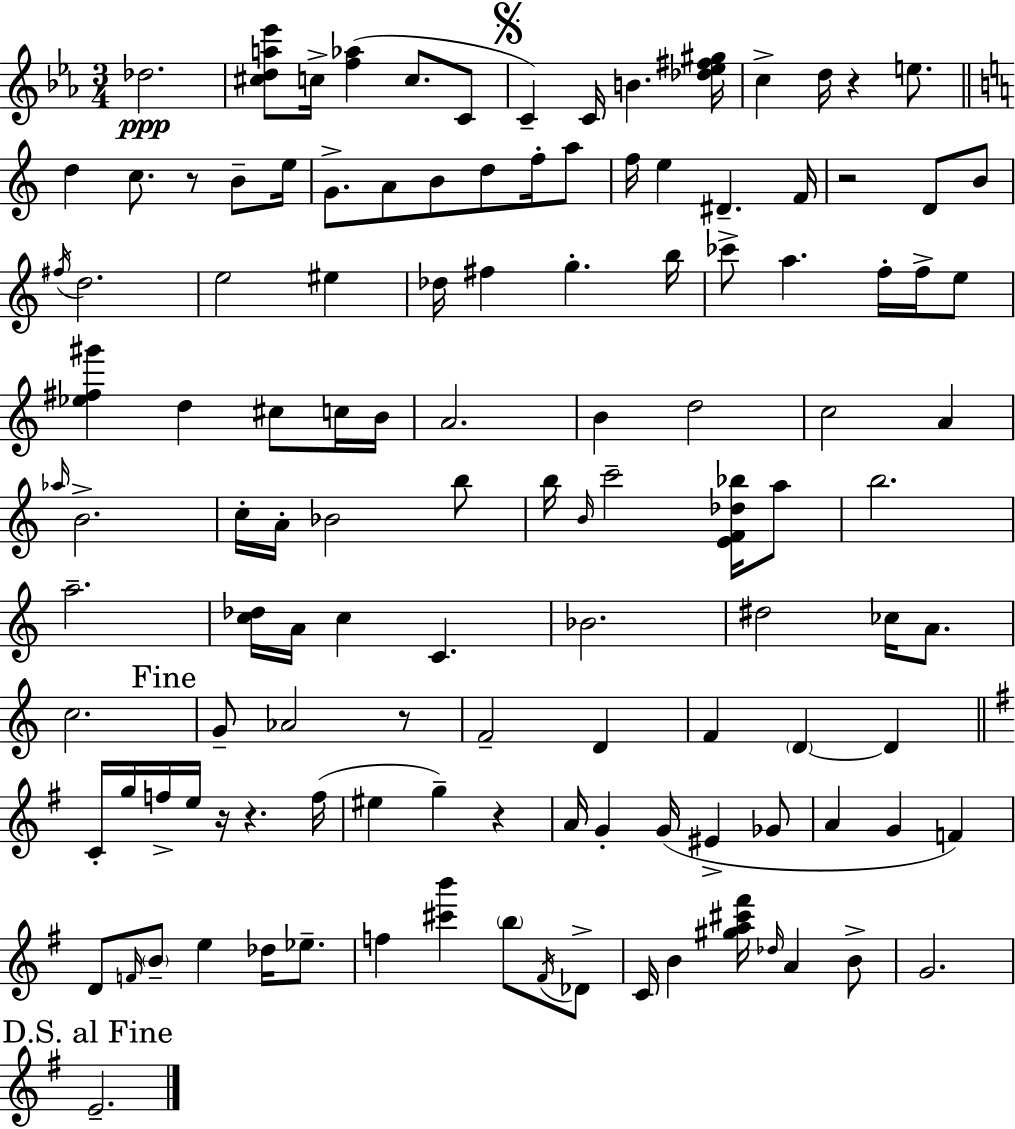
{
  \clef treble
  \numericTimeSignature
  \time 3/4
  \key ees \major
  des''2.\ppp | <cis'' d'' a'' ees'''>8 c''16-> <f'' aes''>4( c''8. c'8 | \mark \markup { \musicglyph "scripts.segno" } c'4--) c'16 b'4. <des'' ees'' fis'' gis''>16 | c''4-> d''16 r4 e''8. | \break \bar "||" \break \key c \major d''4 c''8. r8 b'8-- e''16 | g'8.-> a'8 b'8 d''8 f''16-. a''8 | f''16 e''4 dis'4.-- f'16 | r2 d'8 b'8 | \break \acciaccatura { fis''16 } d''2. | e''2 eis''4 | des''16 fis''4 g''4.-. b''16 | ces'''8-> a''4. f''16-. f''16-> e''8 | \break <ees'' fis'' gis'''>4 d''4 cis''8 c''16 b'16 | a'2. | b'4 d''2 | c''2 a'4 | \break \grace { aes''16 } b'2.-> | c''16-. a'16-. bes'2 b''8 | b''16 \grace { b'16 } c'''2-- <e' f' des'' bes''>16 a''8 | b''2. | \break a''2.-- | <c'' des''>16 a'16 c''4 c'4. | bes'2. | dis''2 ces''16 a'8. | \break c''2. | \once \override Score.RehearsalMark.break-visibility = #begin-of-line-invisible \once \override Score.RehearsalMark.self-alignment-X = #RIGHT \mark "Fine" g'8-- aes'2 r8 | f'2-- d'4 | f'4 \parenthesize d'4~ d'4 | \break \bar "||" \break \key e \minor c'16-. g''16 f''16-> e''16 r16 r4. f''16( | eis''4 g''4--) r4 | a'16 g'4-. g'16( eis'4-> ges'8 | a'4 g'4 f'4) | \break d'8 \grace { f'16 } \parenthesize b'8-- e''4 des''16 ees''8.-- | f''4 <cis''' b'''>4 \parenthesize b''8 \acciaccatura { fis'16 } des'8-> | c'16 b'4 <gis'' a'' cis''' fis'''>16 \grace { des''16 } a'4 b'8-> | g'2. | \break e'2.-- | \once \override Score.RehearsalMark.break-visibility = #begin-of-line-invisible \once \override Score.RehearsalMark.self-alignment-X = #RIGHT \mark "D.S. al Fine" \bar "|."
}